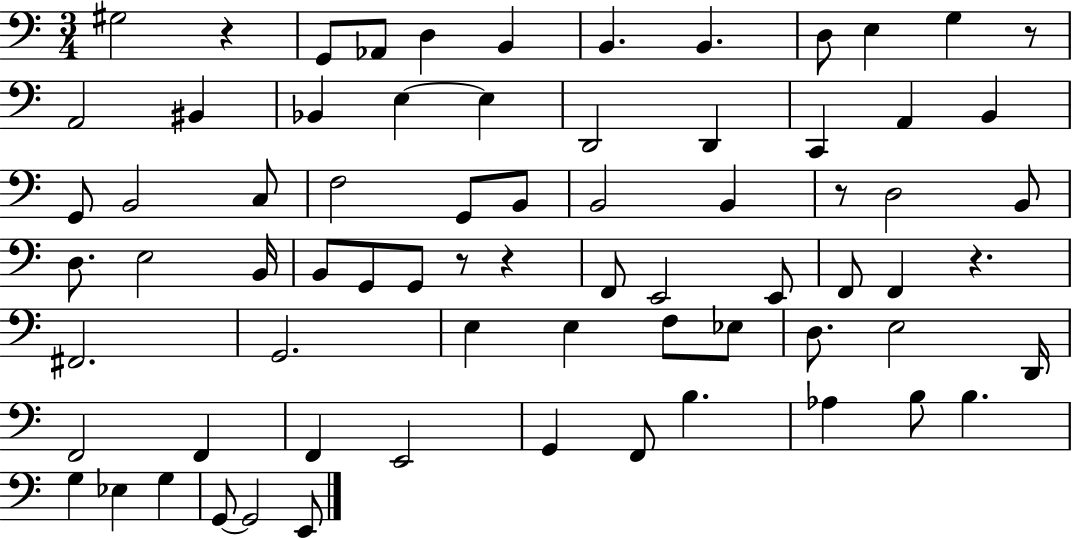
X:1
T:
M:3/4
L:1/8
K:C clef=bass
^G,4 z2 | G,, _A,, D,2 B,,2 | B,,3 B,,3 | D, E,2 G,2 z |
A,,4 ^B,,2 | _B,,2 E,2- E,2 | D,,4 D,,2 | C,,2 A,,2 B,,2 |
G,, B,,4 C, | F,4 G,, B,, | B,,4 B,,2 | z D,4 B,, |
D,3/2 E,4 B,,/2 | B,, G,, G,, z z2 | F,, E,,4 E,, | F,, F,,2 z3 |
^F,,6 | G,,6 | E,2 E,2 F, _E, | D,3/2 E,4 D,,/2 |
F,,4 F,,2 | F,,2 E,,4 | G,,2 F,, B,3 | _A,2 B, B,3 |
G,2 _E,2 G,2 | G,,- G,,4 E,, |]